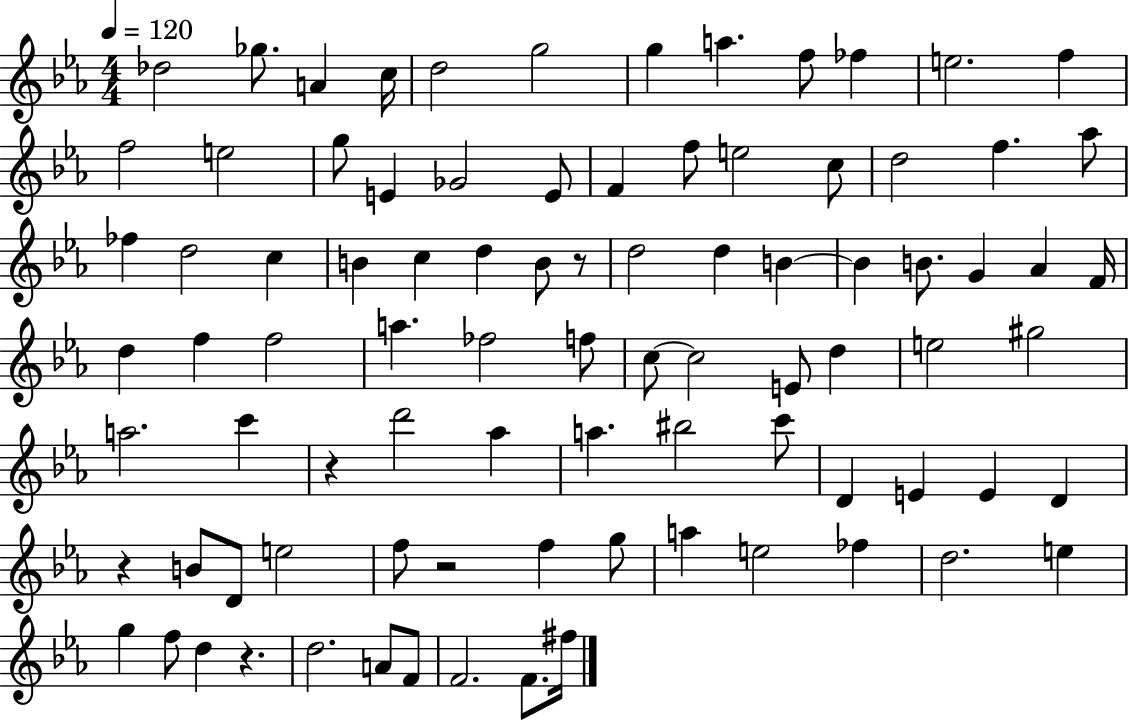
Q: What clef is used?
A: treble